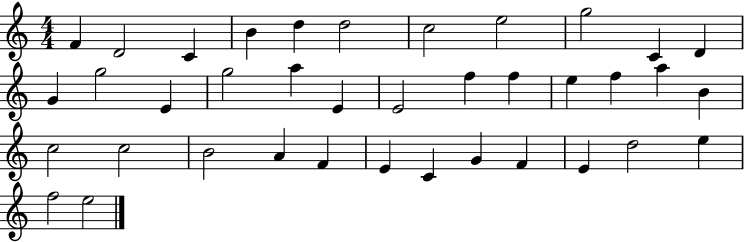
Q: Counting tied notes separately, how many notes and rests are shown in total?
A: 38